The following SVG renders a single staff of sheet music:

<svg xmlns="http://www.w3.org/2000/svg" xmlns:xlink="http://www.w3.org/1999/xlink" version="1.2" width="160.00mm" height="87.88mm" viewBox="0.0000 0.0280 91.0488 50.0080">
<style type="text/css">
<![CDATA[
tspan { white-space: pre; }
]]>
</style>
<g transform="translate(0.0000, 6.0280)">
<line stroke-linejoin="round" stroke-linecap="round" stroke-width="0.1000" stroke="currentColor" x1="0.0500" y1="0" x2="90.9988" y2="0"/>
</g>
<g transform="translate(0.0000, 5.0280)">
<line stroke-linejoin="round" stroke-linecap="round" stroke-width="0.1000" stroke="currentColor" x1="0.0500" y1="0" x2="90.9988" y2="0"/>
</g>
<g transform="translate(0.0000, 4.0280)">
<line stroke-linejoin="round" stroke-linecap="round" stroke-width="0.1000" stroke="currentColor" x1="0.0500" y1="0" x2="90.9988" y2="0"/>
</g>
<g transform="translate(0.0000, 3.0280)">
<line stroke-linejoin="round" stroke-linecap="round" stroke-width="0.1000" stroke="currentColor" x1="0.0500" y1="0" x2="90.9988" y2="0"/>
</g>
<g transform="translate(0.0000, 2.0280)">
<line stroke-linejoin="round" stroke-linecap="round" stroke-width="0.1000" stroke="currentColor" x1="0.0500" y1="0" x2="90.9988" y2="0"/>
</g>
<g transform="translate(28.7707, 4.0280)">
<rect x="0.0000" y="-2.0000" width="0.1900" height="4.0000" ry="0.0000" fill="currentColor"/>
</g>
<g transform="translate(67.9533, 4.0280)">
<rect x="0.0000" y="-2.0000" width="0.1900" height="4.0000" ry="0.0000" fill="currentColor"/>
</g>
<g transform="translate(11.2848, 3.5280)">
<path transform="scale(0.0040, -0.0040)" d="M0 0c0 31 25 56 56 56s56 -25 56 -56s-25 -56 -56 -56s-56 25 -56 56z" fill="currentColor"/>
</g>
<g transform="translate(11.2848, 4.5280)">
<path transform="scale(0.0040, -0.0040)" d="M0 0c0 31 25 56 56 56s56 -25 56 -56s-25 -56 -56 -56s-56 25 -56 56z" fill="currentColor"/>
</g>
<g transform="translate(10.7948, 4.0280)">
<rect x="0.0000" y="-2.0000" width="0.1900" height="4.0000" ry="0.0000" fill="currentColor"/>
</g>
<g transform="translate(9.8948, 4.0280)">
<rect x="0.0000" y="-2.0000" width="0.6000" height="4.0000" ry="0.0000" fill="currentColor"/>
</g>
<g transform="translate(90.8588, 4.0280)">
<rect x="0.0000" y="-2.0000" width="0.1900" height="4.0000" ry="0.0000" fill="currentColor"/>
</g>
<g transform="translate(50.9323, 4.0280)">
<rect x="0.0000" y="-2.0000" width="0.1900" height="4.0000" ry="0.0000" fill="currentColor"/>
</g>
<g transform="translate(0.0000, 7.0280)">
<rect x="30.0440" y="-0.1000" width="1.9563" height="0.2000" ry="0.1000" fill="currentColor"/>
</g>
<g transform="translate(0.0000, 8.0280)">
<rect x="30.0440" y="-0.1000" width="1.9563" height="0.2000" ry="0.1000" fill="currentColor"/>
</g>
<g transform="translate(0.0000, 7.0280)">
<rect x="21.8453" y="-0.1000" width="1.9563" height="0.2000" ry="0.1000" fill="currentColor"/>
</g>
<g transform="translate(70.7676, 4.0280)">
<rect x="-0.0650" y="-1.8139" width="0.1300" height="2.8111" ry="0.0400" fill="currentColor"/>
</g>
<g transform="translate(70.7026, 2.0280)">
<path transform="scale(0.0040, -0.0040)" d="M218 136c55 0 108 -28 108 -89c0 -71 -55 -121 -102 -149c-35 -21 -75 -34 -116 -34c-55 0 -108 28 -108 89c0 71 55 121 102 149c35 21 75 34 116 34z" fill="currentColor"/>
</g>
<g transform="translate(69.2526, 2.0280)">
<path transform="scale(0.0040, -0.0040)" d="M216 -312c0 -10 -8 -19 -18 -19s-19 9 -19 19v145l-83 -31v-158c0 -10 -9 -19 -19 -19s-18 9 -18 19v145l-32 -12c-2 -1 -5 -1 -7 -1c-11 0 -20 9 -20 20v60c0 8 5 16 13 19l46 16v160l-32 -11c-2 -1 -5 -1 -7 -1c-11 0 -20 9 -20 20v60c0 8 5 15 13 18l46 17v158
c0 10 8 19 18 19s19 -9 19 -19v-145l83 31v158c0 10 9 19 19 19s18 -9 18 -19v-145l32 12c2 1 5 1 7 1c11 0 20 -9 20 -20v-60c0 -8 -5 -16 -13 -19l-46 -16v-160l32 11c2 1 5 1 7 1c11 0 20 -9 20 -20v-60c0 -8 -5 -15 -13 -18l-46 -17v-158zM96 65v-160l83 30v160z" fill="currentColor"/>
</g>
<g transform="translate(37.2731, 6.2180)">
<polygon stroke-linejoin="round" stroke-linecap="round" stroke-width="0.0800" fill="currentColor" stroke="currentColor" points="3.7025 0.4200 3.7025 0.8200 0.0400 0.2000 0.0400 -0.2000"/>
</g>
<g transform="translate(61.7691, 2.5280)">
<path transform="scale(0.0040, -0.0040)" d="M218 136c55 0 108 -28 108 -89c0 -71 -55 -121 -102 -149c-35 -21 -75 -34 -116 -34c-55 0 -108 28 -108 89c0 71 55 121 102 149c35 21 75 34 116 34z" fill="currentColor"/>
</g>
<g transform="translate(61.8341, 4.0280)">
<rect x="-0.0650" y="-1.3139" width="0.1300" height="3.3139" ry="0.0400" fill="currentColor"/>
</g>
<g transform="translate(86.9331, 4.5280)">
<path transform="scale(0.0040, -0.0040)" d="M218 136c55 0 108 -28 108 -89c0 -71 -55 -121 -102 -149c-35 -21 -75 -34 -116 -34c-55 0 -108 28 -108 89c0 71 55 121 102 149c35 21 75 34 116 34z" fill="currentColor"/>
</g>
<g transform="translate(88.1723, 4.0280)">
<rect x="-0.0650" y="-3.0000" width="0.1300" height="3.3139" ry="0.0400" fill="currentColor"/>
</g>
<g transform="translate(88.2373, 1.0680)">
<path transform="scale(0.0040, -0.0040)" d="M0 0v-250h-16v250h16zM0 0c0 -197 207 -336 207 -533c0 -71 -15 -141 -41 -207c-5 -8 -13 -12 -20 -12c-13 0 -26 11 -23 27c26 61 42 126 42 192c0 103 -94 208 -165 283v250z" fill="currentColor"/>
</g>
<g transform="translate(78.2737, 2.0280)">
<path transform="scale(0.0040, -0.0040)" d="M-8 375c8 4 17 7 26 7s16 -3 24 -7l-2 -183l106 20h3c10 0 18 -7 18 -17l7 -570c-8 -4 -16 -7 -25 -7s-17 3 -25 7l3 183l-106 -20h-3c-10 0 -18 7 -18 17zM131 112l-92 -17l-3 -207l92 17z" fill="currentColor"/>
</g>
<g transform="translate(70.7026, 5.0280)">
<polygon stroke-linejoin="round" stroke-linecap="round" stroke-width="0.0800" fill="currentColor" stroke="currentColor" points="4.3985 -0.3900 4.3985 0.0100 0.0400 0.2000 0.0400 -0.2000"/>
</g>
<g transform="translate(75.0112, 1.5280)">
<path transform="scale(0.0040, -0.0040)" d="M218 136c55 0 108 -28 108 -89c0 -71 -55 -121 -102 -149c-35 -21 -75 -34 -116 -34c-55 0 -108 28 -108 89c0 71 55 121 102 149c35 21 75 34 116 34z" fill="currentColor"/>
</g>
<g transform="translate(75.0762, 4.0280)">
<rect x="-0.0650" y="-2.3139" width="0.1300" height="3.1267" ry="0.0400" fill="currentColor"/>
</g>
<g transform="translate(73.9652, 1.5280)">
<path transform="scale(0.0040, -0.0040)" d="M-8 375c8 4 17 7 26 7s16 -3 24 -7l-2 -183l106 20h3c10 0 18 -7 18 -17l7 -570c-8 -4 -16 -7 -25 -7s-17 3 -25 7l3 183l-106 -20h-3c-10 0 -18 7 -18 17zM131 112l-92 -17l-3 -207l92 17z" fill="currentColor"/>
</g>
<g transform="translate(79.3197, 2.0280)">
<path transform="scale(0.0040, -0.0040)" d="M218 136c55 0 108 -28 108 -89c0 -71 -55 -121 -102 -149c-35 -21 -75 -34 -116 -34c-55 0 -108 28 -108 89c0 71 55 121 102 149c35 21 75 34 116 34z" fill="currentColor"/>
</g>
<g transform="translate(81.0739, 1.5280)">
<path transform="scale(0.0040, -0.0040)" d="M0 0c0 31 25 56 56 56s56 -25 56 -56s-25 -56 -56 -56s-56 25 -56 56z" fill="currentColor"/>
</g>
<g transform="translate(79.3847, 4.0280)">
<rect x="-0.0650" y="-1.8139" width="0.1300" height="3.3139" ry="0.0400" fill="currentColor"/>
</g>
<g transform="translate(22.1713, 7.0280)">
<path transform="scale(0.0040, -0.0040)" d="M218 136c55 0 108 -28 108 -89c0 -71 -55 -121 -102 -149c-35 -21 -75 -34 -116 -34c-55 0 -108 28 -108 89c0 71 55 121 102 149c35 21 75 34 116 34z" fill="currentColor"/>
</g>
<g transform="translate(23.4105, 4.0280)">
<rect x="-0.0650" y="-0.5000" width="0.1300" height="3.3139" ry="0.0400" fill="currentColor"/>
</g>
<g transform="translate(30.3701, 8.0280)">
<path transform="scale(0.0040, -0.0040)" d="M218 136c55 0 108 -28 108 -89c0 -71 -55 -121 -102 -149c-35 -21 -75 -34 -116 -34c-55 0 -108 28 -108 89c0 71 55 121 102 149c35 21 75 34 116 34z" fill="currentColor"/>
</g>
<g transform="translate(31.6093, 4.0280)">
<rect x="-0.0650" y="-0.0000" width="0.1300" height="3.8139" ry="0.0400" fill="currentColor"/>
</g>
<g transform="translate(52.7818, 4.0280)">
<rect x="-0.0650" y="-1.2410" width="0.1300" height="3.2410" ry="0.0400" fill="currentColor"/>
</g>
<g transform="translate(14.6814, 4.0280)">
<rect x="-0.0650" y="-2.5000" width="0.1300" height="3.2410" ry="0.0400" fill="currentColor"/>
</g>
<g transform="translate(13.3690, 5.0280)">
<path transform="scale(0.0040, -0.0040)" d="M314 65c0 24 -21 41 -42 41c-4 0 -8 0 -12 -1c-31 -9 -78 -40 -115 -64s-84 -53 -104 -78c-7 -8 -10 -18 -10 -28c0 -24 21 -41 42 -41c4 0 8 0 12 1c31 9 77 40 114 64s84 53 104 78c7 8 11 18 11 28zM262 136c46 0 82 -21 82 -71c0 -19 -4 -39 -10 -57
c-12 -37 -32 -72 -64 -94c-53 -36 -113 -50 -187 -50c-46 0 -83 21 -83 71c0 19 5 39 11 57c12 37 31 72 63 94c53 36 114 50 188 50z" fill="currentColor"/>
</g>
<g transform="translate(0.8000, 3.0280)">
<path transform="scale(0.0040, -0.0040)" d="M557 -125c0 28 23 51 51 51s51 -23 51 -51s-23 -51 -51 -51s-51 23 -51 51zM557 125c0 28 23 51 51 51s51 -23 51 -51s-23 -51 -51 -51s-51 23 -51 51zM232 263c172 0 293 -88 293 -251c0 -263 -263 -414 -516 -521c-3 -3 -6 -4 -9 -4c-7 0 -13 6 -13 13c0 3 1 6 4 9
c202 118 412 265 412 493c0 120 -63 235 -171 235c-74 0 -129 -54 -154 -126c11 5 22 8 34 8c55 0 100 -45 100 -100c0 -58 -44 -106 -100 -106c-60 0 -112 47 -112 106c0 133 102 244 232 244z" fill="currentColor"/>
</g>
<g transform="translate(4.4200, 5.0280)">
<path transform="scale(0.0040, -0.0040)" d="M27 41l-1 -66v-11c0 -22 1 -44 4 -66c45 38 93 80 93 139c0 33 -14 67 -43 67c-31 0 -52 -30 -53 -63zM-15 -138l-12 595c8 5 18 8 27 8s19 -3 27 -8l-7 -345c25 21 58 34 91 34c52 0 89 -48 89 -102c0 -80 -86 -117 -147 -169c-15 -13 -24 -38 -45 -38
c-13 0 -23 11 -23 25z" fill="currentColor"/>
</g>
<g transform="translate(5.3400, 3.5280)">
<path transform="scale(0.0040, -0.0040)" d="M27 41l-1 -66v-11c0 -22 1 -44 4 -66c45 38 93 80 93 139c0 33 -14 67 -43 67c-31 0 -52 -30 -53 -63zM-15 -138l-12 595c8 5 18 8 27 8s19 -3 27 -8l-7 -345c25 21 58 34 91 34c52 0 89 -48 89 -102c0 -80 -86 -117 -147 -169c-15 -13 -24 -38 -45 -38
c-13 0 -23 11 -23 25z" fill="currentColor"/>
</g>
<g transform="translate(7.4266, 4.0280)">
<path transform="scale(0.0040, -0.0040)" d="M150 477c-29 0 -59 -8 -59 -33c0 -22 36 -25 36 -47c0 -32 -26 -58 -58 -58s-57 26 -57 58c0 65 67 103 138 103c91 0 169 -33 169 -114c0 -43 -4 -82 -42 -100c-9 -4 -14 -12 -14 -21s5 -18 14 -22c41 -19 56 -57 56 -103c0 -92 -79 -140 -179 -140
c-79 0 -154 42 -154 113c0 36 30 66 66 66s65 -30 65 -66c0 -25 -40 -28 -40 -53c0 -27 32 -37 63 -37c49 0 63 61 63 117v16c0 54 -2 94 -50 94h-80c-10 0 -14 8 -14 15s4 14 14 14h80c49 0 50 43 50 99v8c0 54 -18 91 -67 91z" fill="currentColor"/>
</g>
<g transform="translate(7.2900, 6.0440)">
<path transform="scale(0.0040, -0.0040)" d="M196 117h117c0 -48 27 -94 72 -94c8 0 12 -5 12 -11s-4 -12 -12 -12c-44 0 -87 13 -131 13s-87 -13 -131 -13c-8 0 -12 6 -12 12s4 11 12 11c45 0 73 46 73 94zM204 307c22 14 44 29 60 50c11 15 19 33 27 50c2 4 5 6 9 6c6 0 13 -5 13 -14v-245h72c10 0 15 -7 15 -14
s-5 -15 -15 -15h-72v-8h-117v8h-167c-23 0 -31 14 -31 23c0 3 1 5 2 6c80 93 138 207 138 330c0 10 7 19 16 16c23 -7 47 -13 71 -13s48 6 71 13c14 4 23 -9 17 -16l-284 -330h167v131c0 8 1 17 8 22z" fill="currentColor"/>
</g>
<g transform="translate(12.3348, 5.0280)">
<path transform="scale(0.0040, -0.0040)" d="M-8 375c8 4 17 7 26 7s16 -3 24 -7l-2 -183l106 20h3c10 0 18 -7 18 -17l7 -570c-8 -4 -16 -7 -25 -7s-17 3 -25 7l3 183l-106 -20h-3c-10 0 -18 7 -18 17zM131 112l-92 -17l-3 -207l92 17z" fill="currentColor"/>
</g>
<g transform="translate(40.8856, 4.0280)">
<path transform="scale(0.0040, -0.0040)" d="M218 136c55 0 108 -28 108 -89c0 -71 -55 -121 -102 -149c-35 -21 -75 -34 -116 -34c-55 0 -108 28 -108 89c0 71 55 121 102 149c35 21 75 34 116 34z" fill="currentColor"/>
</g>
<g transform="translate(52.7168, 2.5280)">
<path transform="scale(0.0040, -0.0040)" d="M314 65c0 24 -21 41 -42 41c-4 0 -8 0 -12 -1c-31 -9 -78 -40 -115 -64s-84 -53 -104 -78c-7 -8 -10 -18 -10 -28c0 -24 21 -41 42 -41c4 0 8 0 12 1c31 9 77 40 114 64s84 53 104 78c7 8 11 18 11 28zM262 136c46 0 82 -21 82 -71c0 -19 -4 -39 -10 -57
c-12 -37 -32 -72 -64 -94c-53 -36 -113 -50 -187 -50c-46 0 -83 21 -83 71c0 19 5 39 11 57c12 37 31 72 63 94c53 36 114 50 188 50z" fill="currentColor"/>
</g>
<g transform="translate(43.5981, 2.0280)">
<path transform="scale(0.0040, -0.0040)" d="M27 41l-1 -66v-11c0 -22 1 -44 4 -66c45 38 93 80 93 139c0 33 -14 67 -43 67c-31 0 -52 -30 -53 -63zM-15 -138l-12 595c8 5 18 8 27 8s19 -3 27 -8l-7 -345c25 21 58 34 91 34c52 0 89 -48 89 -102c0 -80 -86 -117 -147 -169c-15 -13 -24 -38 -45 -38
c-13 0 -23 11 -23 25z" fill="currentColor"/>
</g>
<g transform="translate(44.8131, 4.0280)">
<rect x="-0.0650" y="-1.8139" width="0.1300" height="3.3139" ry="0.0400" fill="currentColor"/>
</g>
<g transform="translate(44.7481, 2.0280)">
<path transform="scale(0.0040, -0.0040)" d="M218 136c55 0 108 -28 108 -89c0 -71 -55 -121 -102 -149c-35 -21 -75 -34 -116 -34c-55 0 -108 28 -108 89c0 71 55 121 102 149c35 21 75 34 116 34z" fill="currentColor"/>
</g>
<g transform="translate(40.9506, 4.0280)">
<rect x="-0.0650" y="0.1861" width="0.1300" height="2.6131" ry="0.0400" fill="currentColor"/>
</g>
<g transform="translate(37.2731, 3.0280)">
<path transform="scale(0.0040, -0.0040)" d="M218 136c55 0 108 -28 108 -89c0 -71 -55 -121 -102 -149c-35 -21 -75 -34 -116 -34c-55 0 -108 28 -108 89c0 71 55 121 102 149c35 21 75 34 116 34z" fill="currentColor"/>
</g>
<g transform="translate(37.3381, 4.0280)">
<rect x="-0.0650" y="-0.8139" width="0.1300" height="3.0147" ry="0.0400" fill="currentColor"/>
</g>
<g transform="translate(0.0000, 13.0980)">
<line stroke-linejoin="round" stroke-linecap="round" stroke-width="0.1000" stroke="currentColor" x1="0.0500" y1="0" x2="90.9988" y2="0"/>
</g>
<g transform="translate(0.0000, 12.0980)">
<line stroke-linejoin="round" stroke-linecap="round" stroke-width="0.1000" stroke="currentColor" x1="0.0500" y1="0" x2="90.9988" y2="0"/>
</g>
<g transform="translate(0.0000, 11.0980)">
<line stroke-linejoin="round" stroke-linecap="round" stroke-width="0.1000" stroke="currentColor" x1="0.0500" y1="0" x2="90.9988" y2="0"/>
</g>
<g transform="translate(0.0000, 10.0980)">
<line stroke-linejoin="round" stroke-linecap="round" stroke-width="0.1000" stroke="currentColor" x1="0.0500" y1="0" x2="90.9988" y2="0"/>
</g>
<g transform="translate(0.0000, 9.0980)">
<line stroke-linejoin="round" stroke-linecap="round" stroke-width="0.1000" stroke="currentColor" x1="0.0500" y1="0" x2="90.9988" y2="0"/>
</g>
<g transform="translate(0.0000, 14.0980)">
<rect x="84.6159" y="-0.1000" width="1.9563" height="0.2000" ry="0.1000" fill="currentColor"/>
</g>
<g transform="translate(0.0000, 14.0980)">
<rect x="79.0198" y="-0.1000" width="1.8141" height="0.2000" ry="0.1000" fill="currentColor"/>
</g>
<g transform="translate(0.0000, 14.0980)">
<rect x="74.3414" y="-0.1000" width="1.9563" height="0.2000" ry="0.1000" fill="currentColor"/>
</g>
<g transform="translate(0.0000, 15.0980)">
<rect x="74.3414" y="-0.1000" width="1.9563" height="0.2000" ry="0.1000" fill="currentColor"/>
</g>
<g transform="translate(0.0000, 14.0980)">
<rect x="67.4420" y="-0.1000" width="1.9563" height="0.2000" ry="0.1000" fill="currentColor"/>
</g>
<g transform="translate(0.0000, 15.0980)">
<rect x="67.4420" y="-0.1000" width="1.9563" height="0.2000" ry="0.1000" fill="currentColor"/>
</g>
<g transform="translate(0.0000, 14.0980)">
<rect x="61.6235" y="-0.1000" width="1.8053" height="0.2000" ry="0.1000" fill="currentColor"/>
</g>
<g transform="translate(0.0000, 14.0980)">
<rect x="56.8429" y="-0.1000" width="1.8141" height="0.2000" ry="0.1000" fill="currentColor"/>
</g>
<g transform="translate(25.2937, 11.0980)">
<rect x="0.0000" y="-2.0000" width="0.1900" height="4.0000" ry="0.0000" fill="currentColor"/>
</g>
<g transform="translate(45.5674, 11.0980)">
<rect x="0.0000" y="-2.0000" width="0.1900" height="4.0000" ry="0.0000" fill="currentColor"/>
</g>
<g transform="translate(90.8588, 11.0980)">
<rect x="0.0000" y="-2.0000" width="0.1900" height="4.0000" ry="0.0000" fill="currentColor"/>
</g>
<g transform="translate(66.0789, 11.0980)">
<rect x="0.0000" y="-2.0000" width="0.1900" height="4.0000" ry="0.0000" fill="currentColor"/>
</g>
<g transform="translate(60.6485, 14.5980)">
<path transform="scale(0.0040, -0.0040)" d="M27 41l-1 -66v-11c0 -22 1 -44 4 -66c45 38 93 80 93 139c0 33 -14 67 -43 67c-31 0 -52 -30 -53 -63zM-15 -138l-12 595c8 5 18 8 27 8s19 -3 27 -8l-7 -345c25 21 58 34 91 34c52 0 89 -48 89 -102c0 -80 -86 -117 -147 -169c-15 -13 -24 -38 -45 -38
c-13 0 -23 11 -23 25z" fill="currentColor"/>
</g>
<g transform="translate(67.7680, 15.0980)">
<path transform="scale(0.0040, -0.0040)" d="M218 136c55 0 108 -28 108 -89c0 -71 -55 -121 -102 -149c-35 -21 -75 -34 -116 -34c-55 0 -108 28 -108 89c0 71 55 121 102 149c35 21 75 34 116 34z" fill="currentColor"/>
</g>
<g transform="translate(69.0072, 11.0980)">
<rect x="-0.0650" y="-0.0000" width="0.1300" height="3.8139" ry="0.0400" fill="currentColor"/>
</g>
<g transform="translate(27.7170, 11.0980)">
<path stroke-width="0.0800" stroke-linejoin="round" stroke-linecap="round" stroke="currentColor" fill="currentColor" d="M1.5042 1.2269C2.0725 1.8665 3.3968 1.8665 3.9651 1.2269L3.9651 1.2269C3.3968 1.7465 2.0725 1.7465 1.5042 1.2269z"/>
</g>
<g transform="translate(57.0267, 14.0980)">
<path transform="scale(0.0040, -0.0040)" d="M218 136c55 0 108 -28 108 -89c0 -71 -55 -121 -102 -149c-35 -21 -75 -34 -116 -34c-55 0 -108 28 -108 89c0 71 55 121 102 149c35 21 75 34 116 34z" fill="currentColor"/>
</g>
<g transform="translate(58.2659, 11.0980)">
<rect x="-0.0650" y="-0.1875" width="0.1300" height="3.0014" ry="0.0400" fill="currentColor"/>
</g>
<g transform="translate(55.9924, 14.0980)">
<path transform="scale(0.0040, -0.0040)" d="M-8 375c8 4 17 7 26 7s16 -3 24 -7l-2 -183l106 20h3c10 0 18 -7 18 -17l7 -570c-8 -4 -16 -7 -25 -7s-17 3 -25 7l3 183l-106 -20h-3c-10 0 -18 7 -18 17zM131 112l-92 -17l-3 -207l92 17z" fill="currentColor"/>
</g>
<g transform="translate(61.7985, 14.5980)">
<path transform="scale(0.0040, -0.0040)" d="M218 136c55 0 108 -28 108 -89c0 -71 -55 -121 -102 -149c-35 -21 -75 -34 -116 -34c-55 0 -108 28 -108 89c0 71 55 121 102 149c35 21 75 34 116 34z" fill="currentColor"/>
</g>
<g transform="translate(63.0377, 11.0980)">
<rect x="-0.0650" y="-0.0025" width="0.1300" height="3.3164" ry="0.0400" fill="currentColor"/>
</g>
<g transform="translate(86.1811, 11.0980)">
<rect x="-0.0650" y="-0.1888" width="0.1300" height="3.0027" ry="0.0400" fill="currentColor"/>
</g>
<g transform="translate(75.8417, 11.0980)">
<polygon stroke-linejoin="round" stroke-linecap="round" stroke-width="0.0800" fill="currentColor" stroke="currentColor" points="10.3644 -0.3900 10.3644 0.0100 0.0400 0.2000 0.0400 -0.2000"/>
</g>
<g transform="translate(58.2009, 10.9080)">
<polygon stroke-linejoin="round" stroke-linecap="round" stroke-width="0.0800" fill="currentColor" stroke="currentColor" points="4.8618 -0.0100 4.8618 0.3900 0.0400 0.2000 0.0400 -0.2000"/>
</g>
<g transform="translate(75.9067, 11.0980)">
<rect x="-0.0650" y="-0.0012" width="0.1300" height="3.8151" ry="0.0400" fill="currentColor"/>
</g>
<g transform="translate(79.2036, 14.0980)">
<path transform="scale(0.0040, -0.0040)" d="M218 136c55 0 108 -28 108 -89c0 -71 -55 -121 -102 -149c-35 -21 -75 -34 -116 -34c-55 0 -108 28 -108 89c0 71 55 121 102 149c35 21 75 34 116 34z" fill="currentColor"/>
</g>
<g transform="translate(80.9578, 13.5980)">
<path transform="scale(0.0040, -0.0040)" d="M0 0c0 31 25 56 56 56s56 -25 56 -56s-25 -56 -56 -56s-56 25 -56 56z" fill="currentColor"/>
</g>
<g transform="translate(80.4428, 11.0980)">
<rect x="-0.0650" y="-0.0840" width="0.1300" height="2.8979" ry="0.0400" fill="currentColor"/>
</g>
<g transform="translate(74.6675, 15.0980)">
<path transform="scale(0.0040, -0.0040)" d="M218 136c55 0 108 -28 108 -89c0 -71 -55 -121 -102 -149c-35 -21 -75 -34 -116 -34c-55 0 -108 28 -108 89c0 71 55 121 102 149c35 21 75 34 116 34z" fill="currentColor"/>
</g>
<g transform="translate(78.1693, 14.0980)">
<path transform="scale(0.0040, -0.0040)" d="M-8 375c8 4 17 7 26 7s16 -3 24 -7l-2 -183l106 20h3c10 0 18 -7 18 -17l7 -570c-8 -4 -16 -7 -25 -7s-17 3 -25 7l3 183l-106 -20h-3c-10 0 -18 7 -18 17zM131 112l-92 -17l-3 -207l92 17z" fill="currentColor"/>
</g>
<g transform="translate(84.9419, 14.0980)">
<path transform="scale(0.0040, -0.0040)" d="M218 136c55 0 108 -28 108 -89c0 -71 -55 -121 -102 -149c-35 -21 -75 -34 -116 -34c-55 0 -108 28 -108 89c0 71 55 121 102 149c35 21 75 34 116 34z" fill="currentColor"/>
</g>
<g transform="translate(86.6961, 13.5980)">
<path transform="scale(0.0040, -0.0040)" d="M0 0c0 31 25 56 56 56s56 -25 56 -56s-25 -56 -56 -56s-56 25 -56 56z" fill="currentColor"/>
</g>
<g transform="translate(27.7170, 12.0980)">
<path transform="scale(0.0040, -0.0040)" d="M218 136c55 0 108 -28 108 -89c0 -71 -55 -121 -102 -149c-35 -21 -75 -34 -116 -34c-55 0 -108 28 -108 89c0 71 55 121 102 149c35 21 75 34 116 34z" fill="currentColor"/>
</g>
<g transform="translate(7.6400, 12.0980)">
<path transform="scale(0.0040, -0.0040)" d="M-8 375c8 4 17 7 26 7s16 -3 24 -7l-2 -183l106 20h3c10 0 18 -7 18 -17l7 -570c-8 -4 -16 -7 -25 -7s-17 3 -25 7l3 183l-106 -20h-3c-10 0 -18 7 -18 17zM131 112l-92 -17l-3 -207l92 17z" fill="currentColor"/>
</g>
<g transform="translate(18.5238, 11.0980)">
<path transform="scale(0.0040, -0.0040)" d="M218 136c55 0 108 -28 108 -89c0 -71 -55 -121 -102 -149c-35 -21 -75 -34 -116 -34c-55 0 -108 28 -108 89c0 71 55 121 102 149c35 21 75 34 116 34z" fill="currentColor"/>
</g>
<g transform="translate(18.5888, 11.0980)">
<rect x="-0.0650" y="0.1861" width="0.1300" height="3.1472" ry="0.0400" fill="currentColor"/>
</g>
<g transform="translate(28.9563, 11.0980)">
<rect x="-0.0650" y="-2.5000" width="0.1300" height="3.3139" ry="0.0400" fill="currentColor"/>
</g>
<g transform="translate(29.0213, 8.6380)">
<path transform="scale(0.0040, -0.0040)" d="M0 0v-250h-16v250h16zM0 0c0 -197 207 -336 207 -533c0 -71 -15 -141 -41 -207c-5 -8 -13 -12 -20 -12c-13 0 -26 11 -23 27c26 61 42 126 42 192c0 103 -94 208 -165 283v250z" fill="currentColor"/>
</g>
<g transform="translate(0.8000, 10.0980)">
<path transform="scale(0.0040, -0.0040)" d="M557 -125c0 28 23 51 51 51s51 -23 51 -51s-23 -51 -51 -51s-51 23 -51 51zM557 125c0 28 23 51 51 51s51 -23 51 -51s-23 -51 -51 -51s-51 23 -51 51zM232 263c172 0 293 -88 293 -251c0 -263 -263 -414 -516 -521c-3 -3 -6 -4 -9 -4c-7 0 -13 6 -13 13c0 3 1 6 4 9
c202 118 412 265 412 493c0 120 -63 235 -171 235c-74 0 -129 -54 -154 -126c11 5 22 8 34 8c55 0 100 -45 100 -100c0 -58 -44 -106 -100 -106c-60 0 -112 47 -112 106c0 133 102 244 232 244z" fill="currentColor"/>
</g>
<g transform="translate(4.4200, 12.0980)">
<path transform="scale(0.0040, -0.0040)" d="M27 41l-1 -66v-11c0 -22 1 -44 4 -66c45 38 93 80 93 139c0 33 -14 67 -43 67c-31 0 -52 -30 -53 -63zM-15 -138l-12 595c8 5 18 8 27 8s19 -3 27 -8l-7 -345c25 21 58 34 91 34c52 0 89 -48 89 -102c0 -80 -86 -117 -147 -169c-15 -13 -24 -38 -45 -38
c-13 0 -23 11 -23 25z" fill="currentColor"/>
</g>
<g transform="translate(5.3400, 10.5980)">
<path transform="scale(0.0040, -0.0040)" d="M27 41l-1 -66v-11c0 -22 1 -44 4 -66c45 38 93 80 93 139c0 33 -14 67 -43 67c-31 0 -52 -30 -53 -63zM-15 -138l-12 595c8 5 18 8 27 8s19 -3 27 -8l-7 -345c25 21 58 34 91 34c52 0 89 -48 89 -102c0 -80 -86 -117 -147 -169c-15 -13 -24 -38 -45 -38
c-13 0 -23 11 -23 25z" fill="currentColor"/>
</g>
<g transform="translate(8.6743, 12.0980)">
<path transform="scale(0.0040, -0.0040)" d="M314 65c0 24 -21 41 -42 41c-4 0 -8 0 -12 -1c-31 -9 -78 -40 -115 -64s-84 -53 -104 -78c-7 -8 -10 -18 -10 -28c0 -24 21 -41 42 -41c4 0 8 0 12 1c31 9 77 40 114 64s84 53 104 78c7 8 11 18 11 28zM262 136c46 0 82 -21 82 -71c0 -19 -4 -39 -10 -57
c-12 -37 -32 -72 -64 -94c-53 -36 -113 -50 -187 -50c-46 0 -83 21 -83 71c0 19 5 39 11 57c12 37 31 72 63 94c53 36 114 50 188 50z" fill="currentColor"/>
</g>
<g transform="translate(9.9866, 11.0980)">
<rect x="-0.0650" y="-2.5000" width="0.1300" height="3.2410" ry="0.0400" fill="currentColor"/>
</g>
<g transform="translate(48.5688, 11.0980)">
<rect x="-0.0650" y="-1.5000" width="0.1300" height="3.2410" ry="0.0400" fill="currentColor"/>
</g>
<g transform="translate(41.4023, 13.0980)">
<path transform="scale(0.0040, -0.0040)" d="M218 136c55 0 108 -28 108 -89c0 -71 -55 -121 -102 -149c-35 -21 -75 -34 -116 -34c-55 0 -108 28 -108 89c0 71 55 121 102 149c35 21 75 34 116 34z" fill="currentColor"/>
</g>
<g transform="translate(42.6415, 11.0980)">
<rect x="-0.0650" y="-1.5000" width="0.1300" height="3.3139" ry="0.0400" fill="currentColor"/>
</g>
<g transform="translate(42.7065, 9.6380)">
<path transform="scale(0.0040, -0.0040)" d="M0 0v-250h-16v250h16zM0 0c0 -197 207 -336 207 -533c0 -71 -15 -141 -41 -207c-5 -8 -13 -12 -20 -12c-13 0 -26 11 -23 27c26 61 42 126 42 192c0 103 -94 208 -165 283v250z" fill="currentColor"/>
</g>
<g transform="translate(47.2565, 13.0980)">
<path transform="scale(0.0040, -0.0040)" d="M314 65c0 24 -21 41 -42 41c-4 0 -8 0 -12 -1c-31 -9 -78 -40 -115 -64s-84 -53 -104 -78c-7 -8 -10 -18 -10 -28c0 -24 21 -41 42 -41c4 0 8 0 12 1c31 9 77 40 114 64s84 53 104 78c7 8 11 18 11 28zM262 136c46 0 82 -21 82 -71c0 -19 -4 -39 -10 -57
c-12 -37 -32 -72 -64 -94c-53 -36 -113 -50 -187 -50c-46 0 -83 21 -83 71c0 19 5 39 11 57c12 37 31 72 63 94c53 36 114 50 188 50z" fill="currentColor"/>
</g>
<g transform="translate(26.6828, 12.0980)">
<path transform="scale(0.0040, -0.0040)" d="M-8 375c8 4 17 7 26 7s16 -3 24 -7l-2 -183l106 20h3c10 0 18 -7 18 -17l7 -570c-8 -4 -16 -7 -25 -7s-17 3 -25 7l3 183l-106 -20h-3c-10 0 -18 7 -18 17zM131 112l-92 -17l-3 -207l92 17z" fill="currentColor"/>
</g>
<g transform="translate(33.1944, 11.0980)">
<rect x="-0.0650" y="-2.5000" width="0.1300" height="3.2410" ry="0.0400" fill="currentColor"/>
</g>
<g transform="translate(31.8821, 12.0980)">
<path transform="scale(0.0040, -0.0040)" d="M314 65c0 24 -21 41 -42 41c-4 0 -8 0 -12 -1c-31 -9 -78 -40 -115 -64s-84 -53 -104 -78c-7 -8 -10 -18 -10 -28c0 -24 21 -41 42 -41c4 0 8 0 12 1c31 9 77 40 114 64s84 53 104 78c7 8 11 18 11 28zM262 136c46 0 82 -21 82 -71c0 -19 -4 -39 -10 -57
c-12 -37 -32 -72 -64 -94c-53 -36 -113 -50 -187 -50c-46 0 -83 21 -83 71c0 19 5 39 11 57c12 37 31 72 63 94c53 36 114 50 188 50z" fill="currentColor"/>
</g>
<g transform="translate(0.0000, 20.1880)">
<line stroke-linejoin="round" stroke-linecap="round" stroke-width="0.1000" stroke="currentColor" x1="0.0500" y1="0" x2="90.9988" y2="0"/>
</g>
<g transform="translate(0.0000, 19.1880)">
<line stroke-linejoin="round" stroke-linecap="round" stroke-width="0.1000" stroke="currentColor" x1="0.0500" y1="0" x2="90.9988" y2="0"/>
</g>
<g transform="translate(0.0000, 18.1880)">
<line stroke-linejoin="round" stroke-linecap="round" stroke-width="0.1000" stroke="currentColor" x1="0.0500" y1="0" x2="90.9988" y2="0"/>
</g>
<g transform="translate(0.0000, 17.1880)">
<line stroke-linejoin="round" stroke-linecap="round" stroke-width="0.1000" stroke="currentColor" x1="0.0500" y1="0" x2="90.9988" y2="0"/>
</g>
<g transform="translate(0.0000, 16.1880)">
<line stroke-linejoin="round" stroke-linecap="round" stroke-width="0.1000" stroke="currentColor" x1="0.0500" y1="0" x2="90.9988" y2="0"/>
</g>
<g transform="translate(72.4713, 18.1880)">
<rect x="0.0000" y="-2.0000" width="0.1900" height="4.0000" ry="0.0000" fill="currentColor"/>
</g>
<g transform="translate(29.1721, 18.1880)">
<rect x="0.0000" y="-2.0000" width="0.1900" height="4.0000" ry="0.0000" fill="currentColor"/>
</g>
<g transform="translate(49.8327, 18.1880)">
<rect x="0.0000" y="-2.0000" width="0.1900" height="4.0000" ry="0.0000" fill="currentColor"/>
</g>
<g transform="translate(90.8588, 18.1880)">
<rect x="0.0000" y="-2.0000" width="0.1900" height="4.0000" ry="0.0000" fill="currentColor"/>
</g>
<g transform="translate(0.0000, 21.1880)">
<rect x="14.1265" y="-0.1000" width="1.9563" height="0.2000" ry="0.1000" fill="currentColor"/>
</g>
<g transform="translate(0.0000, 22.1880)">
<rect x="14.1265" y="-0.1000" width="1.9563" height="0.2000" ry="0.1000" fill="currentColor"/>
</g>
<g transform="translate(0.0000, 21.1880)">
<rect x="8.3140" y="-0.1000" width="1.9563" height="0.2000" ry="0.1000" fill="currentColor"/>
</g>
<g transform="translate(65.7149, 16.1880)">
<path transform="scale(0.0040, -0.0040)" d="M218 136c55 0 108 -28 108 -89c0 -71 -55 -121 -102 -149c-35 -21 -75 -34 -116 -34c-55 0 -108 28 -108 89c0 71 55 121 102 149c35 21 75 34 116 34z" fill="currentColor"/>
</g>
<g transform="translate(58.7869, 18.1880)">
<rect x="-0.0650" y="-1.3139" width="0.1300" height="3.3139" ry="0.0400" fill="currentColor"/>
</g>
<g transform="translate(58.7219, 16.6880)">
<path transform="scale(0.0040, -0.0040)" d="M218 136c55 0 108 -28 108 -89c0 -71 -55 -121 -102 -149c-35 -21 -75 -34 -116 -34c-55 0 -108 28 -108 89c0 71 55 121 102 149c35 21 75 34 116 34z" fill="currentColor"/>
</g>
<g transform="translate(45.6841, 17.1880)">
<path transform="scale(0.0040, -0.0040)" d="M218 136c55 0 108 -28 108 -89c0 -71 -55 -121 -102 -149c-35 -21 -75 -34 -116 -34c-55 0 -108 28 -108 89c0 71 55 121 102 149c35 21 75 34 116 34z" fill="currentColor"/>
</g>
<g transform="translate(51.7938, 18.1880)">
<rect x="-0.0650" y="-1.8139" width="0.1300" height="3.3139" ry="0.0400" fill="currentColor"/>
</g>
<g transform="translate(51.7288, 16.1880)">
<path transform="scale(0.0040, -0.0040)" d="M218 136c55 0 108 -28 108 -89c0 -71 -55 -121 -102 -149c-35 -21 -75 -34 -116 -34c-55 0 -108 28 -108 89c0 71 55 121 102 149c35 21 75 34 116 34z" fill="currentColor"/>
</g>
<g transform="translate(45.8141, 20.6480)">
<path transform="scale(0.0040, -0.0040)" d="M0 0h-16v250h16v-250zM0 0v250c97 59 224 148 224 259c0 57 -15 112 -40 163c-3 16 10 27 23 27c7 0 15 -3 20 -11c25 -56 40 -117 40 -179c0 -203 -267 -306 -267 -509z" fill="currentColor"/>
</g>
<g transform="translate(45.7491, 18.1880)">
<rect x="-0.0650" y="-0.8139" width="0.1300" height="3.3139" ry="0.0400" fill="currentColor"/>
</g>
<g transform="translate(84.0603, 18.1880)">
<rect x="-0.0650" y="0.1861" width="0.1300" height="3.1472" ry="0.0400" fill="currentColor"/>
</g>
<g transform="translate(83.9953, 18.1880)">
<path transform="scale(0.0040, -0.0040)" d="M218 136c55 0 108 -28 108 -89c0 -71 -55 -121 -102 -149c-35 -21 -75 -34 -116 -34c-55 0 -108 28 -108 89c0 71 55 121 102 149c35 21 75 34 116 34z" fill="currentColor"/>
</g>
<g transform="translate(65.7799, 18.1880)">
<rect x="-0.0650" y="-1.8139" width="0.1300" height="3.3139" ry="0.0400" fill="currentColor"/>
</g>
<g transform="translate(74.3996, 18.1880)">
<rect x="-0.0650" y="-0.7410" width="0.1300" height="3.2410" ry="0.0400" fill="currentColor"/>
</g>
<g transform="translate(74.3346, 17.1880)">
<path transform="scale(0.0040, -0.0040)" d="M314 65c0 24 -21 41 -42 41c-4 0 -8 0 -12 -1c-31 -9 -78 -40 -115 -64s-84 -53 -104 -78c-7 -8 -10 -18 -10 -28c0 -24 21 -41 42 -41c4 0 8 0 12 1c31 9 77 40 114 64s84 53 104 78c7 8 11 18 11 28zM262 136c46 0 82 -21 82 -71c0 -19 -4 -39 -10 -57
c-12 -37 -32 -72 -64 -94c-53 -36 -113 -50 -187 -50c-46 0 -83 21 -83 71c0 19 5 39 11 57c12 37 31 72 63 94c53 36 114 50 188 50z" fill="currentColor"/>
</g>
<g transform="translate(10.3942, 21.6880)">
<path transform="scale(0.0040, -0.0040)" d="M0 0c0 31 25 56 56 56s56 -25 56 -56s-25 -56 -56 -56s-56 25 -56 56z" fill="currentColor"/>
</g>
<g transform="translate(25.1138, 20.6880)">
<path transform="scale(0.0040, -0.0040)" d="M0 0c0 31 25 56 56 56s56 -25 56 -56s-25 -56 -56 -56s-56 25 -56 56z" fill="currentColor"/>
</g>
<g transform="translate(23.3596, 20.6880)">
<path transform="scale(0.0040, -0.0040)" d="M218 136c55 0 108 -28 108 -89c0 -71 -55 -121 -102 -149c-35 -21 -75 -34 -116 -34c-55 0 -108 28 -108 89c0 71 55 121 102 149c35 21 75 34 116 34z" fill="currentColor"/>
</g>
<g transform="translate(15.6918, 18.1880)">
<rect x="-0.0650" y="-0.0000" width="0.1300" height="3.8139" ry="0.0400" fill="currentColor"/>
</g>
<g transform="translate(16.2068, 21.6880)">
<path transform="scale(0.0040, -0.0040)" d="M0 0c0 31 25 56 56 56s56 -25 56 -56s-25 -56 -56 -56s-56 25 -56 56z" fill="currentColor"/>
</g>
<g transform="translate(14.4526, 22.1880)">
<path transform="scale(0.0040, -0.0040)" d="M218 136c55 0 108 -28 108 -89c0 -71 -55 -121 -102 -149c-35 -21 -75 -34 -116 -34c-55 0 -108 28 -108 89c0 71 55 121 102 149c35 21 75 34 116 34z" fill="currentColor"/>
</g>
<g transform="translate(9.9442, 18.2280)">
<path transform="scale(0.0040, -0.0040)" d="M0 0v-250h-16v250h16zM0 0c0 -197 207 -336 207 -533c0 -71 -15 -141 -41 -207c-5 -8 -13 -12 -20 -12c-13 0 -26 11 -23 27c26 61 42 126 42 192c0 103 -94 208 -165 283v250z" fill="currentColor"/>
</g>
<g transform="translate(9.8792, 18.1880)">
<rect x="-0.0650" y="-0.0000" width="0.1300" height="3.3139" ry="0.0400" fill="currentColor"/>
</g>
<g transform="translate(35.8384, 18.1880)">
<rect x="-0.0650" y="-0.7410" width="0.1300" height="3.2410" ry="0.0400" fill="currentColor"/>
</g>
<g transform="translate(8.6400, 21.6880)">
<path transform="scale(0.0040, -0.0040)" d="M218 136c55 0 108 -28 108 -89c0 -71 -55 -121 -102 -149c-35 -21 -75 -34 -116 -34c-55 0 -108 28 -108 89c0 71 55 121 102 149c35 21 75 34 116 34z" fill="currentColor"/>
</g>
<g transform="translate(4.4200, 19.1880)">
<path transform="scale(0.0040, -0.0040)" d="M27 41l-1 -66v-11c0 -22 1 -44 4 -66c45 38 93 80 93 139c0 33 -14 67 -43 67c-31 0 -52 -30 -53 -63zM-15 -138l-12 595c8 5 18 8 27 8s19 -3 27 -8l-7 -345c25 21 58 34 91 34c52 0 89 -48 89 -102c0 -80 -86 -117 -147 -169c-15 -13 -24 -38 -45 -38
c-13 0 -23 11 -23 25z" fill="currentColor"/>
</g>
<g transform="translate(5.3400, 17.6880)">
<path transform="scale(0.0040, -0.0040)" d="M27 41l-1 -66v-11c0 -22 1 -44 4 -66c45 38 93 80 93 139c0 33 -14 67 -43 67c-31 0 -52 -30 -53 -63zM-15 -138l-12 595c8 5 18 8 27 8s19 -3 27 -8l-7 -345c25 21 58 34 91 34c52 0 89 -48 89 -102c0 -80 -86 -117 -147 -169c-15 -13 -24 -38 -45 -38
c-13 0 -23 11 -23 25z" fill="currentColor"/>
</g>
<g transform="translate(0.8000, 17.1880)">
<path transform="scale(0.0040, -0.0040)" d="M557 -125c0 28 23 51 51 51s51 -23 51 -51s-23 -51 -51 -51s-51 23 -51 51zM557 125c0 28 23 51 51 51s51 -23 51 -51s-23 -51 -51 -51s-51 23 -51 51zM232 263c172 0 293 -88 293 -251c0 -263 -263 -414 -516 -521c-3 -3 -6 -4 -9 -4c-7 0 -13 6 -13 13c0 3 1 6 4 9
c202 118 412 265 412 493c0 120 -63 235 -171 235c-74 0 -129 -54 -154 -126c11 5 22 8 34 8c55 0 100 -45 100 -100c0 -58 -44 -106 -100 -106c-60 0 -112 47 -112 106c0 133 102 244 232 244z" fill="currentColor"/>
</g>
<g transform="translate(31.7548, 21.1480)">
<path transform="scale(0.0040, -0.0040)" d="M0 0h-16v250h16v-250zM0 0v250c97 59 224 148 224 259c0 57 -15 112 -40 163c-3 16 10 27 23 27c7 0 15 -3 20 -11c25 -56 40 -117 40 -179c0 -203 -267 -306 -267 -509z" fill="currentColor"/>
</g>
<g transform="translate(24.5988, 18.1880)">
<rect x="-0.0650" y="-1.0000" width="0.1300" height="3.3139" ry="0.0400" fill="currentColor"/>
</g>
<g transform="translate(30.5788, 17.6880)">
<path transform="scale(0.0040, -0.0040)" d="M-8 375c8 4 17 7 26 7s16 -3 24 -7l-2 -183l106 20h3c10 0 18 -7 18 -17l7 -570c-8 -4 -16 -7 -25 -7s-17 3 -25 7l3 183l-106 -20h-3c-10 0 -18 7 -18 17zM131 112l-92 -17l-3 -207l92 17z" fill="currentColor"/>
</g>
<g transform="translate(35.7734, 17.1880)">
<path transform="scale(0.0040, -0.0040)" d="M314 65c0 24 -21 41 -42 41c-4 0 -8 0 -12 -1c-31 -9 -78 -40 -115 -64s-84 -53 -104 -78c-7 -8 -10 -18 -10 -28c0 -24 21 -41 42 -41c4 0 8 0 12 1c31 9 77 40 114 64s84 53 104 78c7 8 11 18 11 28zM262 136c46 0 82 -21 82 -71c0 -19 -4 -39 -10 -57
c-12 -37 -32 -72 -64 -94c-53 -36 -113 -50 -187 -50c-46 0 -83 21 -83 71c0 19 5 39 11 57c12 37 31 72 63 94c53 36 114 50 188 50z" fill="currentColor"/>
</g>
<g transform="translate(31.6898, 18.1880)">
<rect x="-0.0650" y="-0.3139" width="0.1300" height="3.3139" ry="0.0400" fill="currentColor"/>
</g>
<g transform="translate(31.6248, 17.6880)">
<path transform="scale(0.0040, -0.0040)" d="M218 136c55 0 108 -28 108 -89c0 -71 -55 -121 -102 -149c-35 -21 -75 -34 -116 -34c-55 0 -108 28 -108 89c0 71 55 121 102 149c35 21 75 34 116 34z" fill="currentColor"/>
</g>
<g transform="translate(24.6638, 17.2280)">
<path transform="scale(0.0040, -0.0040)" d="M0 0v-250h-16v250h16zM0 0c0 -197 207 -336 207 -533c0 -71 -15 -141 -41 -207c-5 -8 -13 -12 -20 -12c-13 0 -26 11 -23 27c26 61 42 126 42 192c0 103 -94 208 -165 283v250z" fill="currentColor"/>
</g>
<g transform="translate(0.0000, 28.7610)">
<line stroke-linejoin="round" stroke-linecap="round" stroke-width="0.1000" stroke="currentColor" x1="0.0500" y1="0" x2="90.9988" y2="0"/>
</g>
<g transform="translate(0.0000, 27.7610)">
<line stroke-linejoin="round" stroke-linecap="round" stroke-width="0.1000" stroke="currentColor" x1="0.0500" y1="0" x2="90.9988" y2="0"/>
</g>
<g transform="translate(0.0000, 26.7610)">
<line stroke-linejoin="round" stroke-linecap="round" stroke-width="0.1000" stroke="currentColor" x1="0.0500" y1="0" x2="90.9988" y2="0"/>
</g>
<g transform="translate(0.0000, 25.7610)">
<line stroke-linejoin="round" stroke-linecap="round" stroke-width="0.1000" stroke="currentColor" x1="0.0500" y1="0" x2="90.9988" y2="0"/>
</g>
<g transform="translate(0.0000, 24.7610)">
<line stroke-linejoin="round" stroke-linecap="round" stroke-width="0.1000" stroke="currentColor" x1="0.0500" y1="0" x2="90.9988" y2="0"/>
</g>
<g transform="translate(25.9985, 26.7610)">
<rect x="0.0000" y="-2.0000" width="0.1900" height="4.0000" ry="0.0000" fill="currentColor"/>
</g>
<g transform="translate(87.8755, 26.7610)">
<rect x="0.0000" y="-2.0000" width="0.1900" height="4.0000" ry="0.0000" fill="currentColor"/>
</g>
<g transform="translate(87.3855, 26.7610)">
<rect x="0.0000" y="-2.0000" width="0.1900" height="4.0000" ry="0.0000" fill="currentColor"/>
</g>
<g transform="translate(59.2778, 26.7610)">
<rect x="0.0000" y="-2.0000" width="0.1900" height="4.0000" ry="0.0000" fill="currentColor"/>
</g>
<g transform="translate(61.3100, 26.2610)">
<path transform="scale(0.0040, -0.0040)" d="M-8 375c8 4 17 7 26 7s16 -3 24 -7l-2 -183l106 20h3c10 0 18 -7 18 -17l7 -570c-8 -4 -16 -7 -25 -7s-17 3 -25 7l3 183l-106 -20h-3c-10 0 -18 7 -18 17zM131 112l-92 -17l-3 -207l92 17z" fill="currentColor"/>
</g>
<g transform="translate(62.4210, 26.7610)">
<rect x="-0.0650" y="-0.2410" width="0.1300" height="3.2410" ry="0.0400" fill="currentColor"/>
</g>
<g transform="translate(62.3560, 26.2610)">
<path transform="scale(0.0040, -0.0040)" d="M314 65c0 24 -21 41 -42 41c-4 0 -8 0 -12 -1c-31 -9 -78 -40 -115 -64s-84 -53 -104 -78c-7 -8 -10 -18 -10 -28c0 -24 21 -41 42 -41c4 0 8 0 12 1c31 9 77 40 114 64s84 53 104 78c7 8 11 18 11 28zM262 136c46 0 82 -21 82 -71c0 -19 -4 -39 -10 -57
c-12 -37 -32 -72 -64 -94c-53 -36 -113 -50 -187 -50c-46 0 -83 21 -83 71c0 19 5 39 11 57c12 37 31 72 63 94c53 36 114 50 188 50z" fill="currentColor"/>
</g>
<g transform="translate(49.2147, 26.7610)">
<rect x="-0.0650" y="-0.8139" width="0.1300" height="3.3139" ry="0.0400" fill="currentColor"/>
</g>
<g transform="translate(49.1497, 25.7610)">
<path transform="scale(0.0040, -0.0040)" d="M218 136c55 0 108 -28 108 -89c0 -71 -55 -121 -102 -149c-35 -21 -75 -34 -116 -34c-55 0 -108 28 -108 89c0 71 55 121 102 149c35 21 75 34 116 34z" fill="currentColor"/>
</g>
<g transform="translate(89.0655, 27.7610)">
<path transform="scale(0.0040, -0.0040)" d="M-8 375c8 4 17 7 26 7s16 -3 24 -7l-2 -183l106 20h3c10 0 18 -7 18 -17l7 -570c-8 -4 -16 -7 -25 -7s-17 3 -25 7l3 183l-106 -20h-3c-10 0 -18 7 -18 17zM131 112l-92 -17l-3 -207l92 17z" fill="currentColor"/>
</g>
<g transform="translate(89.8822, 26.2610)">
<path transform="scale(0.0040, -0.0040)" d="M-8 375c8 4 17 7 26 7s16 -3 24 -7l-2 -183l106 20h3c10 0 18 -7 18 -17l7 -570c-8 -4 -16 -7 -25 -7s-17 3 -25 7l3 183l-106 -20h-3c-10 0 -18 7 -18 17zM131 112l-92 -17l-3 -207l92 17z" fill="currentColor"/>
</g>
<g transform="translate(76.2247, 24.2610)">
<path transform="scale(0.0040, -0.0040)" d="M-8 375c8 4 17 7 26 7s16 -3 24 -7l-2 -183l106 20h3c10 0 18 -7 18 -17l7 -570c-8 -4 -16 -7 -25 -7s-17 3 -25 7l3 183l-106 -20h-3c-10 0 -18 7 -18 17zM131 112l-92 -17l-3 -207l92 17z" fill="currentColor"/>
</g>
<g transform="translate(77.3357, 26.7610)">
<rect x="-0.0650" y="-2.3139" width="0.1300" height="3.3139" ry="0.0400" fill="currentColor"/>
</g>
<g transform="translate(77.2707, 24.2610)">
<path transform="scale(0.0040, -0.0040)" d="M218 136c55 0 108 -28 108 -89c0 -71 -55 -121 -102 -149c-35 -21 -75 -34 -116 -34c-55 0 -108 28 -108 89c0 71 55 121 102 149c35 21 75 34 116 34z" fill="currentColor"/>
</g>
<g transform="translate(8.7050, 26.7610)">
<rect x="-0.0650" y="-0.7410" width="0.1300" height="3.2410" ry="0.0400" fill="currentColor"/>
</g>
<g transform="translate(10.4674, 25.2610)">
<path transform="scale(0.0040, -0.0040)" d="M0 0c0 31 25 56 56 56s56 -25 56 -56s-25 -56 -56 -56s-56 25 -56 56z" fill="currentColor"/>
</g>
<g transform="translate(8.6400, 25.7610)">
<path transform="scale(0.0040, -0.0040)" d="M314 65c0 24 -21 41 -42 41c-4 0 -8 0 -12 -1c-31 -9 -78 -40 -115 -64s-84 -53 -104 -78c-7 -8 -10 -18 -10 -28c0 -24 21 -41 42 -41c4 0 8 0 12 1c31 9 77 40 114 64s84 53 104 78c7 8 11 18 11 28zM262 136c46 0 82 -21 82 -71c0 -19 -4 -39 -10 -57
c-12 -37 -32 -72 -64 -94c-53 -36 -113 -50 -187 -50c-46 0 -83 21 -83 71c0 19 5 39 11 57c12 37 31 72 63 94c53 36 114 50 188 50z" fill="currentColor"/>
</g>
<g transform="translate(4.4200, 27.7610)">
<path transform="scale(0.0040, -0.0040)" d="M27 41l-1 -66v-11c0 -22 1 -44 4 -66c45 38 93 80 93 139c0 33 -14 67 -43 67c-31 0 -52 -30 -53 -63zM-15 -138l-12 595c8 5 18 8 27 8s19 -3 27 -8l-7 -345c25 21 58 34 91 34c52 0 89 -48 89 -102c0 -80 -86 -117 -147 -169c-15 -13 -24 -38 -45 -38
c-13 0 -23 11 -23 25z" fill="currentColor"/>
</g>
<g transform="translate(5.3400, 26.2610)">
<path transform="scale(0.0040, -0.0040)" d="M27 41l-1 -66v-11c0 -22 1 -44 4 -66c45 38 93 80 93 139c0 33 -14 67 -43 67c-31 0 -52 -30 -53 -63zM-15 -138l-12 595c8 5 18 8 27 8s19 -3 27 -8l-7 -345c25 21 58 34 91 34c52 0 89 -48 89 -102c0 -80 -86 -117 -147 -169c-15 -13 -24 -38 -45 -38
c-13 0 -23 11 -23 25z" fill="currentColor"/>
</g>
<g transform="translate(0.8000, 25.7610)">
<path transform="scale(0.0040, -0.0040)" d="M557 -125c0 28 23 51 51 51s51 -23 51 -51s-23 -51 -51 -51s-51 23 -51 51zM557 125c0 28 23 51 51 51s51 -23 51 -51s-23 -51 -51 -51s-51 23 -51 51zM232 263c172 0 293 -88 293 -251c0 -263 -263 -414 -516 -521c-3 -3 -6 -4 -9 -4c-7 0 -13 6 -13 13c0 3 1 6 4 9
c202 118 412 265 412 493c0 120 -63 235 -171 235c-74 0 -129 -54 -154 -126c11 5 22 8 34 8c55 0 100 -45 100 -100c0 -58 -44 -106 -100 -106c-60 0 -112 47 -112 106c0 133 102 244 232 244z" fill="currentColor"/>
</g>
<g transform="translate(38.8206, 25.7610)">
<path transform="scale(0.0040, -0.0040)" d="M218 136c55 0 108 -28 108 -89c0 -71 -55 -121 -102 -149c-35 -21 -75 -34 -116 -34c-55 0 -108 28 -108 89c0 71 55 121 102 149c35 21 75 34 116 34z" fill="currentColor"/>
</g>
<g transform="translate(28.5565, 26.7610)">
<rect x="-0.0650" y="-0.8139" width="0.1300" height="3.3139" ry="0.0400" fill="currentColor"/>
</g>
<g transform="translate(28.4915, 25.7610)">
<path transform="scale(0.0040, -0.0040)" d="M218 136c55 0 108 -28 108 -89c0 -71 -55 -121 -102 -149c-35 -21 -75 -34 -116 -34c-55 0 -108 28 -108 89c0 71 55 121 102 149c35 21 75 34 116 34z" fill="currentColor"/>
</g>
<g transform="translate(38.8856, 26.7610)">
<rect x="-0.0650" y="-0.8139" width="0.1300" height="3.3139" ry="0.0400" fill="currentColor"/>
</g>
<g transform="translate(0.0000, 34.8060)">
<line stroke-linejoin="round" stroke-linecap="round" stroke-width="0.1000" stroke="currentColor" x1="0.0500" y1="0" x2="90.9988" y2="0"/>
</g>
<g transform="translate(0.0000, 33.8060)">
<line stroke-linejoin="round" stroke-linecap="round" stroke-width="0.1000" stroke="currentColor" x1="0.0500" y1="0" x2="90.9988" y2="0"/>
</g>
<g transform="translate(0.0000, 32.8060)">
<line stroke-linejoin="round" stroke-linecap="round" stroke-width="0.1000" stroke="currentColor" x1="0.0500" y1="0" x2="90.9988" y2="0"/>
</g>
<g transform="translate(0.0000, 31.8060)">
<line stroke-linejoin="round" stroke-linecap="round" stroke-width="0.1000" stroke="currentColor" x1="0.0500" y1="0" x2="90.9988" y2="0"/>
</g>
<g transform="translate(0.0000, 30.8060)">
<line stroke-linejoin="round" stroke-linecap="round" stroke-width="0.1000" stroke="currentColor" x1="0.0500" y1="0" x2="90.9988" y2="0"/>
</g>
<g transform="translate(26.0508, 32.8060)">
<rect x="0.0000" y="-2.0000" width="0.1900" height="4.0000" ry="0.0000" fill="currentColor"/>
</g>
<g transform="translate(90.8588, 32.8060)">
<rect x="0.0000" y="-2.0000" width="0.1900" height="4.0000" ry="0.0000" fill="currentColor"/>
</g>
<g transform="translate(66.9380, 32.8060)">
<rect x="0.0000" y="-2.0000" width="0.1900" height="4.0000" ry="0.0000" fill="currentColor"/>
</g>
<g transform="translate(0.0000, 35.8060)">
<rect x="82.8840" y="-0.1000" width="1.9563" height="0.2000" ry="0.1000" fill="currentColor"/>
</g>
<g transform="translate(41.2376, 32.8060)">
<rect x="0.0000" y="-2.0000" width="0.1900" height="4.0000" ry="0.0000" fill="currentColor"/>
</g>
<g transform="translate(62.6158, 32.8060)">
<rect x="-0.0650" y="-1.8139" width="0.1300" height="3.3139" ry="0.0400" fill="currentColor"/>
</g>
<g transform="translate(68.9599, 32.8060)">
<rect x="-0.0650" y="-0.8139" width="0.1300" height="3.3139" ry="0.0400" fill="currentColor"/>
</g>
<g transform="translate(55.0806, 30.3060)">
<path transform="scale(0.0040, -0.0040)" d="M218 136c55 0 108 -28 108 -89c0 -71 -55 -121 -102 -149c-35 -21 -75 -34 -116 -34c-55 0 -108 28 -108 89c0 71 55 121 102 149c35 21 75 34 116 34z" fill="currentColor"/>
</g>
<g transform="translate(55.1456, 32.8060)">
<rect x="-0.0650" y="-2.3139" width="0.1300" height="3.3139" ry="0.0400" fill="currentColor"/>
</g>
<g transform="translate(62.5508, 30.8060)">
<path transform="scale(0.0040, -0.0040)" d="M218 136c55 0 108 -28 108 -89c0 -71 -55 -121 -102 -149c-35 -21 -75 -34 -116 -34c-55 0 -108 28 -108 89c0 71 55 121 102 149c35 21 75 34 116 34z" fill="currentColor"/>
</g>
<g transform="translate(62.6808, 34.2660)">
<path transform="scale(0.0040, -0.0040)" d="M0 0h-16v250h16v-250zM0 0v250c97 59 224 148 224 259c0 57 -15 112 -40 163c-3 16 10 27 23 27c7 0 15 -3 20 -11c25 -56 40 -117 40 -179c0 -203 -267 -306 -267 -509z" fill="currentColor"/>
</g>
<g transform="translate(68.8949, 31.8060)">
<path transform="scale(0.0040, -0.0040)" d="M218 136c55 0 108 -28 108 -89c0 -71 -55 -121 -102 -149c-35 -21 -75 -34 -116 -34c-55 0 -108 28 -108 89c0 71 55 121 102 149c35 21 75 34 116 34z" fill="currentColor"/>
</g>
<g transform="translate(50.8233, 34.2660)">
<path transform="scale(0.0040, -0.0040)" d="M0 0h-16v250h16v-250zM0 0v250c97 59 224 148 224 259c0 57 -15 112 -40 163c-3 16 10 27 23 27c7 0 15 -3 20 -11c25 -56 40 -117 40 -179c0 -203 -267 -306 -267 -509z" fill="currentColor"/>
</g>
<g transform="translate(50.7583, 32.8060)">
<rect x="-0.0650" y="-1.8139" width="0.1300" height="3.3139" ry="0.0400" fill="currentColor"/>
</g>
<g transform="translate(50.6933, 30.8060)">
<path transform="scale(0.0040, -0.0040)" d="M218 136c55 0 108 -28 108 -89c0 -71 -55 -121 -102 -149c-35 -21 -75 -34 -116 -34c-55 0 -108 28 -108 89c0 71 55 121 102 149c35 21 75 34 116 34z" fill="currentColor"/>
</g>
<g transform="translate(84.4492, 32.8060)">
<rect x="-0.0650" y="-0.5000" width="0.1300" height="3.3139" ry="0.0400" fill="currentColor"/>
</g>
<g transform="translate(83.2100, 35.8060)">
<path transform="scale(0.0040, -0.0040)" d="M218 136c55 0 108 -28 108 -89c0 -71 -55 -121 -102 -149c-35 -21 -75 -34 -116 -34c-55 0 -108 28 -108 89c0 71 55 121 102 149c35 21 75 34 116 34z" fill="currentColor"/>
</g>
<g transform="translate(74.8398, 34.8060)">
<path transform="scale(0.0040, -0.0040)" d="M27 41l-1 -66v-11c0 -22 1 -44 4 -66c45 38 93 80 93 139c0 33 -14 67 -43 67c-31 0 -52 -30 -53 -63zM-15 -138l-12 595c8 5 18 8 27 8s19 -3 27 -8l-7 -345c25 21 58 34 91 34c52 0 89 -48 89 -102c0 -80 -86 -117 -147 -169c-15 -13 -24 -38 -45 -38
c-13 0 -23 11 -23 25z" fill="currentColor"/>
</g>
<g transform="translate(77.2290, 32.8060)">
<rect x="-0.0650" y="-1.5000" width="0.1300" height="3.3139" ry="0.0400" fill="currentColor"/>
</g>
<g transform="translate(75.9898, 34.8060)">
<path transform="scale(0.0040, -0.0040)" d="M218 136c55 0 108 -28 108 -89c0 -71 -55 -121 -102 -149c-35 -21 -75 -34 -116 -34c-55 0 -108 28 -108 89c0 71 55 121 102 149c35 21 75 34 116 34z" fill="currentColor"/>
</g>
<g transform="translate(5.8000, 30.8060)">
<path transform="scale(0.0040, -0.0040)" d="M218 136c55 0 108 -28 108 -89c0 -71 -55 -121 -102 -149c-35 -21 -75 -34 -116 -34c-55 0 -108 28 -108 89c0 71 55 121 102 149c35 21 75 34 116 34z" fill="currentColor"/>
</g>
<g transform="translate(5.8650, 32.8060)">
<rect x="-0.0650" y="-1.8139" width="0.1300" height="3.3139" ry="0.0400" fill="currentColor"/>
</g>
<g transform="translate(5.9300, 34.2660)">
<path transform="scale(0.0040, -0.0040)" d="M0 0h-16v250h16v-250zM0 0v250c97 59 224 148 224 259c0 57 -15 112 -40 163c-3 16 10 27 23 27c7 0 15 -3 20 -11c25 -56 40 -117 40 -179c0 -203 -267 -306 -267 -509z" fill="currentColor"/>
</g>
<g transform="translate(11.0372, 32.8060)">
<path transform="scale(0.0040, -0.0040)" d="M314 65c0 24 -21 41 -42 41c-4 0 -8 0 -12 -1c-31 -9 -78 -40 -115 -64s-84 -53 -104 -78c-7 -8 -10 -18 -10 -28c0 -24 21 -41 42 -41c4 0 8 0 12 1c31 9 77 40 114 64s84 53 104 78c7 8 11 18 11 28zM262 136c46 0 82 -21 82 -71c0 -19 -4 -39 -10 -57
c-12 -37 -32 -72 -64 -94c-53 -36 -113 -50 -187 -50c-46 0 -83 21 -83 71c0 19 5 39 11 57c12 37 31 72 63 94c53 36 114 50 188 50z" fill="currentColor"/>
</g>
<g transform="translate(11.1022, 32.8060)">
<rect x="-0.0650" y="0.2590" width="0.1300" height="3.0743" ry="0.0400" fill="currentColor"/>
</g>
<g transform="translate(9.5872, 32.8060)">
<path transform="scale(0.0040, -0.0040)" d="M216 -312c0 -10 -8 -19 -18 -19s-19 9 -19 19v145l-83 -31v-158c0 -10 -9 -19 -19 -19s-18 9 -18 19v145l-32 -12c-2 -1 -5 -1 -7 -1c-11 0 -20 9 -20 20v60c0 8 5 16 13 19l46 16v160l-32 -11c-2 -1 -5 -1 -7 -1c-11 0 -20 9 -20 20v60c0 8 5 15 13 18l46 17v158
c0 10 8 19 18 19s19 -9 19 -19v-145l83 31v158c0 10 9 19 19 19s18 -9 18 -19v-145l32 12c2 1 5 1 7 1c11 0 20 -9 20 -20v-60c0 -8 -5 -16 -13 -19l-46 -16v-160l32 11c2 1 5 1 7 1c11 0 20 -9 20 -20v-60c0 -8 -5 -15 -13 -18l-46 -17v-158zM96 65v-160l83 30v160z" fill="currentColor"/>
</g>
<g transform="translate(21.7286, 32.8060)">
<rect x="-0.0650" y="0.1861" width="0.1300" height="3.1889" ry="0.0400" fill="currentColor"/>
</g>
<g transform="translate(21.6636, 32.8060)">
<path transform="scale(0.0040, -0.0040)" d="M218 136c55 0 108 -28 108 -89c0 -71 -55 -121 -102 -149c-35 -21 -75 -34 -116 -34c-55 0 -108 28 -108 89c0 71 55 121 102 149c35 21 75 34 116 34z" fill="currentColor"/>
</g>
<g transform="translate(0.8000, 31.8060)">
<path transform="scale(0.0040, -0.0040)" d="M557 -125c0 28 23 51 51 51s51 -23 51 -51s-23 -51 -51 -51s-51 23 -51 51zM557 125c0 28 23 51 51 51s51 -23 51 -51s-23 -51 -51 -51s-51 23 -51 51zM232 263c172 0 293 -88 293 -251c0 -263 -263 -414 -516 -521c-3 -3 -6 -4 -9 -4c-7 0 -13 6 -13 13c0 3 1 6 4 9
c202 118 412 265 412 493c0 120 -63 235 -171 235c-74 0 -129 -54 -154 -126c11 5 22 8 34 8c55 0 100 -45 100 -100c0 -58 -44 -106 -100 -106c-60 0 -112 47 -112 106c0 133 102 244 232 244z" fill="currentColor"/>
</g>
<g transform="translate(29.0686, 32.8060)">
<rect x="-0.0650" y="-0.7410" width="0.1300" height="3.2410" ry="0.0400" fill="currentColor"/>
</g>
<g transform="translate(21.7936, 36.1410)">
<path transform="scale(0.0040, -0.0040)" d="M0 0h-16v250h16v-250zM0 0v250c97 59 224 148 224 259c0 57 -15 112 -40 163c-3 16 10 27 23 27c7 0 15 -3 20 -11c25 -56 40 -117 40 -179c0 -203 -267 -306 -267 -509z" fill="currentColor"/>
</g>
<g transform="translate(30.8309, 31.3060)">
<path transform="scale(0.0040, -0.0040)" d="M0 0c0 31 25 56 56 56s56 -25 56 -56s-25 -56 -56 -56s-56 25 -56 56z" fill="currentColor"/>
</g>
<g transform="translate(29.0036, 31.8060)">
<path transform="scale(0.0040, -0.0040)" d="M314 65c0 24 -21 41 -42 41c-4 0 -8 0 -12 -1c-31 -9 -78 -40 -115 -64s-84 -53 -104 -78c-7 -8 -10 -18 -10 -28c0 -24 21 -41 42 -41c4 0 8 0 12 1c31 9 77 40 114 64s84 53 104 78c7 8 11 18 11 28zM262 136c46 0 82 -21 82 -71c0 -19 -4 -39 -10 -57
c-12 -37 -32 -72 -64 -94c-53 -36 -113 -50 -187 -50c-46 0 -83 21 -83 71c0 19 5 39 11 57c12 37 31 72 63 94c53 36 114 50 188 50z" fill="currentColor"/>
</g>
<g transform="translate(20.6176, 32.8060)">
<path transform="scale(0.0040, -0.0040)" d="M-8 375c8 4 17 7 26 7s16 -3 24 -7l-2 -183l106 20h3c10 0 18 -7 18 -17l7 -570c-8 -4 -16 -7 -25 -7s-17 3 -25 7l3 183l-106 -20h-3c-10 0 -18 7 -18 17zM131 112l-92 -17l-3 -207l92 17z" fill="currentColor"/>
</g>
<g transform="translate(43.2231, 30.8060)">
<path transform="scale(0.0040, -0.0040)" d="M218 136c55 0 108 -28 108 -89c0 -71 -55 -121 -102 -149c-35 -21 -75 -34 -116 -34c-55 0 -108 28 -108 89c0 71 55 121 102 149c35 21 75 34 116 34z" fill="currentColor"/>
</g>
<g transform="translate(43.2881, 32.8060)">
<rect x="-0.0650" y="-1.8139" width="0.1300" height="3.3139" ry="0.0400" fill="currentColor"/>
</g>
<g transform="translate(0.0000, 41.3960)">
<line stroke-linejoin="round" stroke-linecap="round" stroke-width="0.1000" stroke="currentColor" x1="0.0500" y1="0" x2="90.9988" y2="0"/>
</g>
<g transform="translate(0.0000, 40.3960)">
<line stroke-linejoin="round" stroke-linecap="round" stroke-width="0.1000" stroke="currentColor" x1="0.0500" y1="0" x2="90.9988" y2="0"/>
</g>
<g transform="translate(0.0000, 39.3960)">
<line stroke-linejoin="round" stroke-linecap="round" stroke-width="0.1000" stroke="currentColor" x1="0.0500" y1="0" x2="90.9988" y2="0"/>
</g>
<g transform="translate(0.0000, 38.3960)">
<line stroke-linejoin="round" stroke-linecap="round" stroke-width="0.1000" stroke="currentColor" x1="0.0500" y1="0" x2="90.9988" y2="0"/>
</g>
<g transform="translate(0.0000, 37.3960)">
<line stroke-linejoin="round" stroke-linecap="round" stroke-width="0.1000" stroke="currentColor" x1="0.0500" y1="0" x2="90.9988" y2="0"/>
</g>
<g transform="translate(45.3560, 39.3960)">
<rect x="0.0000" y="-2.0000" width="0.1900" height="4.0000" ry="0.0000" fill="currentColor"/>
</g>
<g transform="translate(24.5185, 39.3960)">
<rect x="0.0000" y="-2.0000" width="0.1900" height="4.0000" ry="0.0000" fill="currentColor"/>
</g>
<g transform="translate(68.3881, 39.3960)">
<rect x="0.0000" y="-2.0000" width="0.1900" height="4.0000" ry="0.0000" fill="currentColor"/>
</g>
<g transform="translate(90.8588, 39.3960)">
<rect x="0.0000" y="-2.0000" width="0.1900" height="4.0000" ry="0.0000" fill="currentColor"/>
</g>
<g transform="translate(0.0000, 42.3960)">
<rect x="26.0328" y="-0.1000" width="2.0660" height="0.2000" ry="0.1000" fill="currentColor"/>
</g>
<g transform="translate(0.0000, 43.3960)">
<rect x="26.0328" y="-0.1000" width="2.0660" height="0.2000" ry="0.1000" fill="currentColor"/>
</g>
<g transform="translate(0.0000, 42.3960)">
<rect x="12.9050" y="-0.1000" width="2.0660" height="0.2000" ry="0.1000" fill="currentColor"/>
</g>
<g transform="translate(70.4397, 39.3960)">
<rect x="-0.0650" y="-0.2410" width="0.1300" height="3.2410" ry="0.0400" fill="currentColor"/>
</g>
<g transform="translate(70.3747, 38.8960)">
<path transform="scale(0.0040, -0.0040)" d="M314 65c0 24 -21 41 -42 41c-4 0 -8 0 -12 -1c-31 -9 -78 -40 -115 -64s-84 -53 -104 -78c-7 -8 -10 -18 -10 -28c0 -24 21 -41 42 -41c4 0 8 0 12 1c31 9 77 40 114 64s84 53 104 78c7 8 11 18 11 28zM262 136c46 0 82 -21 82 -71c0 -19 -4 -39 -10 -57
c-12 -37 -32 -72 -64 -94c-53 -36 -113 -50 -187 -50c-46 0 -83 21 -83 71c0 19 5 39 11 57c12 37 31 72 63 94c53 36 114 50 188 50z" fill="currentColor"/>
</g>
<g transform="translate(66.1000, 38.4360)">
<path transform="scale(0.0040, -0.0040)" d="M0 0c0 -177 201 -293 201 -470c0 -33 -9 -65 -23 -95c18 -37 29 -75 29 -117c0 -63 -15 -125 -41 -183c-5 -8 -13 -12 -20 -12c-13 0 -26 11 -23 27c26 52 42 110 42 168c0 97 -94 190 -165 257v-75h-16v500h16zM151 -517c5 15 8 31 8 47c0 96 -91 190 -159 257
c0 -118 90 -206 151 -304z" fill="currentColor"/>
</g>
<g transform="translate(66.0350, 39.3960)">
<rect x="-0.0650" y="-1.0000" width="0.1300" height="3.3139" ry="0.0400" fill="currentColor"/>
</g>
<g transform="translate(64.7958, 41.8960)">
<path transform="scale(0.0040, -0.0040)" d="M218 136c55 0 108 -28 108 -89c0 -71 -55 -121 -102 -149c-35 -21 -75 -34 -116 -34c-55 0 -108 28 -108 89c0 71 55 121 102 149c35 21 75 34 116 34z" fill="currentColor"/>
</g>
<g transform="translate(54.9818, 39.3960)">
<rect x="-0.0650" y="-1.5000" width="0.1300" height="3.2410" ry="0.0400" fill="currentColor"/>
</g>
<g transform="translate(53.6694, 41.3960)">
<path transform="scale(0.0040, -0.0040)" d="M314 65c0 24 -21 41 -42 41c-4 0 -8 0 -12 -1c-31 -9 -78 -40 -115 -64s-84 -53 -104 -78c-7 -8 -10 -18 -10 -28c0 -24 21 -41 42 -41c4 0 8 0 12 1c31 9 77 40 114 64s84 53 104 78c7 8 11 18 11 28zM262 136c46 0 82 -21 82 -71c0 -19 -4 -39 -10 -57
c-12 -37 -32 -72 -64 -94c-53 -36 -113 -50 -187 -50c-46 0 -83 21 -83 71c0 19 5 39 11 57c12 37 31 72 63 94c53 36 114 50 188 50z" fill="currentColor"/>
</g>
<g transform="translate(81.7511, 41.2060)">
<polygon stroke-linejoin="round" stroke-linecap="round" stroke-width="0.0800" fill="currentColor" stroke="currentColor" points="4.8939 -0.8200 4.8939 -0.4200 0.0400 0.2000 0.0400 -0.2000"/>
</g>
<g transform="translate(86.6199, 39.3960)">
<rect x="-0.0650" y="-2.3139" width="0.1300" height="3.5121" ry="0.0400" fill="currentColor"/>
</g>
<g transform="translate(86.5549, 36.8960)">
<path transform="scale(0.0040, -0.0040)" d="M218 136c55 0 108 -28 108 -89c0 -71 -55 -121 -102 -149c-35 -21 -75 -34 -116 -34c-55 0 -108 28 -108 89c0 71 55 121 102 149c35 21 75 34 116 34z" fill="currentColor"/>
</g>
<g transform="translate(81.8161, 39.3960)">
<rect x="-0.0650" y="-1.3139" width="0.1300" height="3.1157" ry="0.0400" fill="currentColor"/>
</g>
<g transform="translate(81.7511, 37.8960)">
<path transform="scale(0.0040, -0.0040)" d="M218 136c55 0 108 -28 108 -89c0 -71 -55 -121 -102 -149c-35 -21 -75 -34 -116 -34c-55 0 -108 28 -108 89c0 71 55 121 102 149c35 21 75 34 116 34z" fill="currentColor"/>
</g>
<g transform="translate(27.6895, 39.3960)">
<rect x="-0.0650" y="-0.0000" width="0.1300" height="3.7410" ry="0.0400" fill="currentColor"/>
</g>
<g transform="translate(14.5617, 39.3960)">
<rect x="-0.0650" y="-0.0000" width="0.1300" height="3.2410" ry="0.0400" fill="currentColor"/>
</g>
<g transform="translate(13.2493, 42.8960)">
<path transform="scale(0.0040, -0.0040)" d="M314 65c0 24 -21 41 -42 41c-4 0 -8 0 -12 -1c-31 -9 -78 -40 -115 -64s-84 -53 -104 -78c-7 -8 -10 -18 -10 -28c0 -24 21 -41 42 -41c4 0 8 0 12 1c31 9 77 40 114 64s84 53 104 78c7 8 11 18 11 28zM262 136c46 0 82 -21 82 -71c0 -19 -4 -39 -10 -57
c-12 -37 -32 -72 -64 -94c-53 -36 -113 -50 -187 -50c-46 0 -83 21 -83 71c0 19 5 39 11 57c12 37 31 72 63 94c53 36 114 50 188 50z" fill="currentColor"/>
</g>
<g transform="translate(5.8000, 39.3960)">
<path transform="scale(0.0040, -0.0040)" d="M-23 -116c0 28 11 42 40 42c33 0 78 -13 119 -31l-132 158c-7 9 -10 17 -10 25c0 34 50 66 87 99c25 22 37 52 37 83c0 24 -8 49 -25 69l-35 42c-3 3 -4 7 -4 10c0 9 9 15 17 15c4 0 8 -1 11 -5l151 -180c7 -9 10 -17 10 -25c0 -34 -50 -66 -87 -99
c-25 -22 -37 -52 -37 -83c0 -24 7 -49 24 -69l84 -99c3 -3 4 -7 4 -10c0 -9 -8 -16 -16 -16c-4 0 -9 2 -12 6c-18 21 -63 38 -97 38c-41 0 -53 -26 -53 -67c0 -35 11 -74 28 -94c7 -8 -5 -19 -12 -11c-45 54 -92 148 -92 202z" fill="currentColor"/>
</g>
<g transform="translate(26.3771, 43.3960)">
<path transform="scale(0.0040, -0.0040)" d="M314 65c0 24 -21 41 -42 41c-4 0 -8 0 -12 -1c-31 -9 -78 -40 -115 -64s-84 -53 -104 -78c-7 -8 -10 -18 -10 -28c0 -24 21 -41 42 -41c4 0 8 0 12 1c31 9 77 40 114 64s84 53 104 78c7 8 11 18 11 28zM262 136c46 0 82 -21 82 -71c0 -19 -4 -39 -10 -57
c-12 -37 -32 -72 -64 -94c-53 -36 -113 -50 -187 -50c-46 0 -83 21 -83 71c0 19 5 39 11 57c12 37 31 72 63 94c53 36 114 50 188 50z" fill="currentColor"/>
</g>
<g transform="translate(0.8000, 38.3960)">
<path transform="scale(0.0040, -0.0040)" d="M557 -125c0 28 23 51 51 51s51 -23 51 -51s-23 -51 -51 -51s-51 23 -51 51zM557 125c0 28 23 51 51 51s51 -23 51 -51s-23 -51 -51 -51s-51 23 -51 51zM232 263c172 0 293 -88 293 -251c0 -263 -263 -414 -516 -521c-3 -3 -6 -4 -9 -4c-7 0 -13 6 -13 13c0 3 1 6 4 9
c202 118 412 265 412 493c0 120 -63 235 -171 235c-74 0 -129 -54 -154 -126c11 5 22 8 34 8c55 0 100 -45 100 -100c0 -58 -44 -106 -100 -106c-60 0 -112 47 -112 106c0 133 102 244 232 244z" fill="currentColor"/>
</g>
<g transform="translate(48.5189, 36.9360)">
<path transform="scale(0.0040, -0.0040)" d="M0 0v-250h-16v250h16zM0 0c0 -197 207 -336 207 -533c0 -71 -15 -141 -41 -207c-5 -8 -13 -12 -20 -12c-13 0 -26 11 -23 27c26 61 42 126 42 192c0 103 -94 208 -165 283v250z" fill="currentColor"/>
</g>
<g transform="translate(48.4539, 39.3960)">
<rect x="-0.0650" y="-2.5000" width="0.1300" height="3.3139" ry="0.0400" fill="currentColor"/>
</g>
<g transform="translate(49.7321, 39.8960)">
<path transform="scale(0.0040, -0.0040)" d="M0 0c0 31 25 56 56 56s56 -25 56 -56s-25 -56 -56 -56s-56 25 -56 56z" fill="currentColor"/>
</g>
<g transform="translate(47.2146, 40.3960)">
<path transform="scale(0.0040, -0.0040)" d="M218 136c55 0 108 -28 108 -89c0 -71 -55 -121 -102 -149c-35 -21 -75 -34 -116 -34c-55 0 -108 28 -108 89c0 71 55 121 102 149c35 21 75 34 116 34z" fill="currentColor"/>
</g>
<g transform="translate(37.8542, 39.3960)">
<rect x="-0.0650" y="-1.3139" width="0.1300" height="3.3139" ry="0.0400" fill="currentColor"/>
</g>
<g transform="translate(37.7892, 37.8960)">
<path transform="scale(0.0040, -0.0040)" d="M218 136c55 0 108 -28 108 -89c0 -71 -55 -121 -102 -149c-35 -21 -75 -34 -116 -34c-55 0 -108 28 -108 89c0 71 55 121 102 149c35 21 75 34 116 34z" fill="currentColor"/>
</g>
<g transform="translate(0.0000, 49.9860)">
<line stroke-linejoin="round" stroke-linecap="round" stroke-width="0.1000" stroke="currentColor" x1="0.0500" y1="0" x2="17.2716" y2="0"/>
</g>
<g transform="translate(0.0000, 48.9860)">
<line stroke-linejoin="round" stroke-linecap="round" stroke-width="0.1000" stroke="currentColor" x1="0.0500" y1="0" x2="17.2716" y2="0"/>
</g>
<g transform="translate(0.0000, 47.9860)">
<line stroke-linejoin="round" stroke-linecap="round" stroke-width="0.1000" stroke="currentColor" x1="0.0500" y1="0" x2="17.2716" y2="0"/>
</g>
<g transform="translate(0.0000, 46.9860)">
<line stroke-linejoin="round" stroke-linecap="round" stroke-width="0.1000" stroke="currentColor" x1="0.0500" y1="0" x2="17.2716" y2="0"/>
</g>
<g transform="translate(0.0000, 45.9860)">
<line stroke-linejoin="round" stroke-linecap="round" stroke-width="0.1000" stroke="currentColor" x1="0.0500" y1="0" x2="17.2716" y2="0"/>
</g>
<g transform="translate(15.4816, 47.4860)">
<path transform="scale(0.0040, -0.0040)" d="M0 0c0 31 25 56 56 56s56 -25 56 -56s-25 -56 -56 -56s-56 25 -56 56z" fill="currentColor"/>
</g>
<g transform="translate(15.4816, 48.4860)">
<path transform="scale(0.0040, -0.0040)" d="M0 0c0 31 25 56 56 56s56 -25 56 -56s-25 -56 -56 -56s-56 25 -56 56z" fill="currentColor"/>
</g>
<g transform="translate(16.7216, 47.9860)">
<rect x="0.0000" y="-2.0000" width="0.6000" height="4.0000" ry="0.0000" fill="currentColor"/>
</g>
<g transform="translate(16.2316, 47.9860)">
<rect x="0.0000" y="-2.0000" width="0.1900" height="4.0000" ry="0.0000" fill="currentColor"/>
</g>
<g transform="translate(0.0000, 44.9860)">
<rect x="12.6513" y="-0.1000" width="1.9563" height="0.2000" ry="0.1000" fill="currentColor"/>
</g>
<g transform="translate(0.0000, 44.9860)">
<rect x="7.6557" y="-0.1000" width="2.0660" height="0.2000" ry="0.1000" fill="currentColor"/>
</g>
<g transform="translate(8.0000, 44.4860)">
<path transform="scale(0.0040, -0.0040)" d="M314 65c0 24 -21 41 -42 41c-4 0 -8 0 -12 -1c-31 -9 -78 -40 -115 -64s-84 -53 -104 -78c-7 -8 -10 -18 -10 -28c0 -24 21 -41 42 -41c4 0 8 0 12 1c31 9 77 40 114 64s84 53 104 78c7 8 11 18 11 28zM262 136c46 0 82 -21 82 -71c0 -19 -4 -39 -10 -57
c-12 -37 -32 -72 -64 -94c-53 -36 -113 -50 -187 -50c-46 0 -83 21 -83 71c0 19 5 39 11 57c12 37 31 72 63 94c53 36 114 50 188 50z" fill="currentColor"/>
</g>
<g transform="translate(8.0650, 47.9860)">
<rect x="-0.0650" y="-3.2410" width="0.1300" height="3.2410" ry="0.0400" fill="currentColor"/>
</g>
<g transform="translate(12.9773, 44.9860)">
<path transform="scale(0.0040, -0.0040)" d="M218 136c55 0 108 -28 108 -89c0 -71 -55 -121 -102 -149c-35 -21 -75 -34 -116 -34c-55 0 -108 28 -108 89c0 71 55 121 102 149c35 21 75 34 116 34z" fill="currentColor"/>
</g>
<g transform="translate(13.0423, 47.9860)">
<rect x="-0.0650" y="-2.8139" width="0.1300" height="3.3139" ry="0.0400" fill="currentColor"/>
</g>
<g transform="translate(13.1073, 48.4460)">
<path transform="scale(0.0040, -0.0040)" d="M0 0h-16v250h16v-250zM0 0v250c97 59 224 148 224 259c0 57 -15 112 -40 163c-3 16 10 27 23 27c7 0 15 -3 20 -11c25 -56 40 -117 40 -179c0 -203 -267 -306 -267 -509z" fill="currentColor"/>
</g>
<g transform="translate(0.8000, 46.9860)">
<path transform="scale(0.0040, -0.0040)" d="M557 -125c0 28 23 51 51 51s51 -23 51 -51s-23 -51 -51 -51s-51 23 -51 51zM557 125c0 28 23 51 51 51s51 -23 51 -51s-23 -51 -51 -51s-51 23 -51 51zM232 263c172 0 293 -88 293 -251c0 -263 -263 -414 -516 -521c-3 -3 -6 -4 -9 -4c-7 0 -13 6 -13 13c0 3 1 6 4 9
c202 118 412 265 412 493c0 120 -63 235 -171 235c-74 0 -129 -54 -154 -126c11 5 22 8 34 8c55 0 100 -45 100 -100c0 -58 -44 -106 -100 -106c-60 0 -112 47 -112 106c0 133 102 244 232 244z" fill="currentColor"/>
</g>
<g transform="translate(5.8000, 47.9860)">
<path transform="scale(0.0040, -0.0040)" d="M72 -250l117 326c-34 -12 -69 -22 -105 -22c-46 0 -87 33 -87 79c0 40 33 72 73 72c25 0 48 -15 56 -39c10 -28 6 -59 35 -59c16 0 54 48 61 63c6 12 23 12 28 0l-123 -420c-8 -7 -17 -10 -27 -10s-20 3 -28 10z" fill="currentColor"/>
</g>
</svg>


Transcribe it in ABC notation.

X:1
T:
M:3/4
L:1/8
K:Bb clef=bass
|: =B,,4 E,,2 | C,,2 F, D, _A,2 | G,4 G,2 | ^A, =B, =A,3 C, |
=B,,4 D,2 | =B,,- =B,,4 G,, | G,,4 =E,, _D,, | C,,2 C,, =E,,3/2 =E,,3/2 |
D,,3/2 C,,3 F,,3/2 | =E, F,4 F, | A,2 G,2 A,2 | F,4 D,2 |
F,6 | F,2 F,2 F,2 | =E,4 =B,2 ||
K:C clef=bass
A, ^D,4 =D, | F,6 | A,2 A, B,2 A, | F,2 _G,,2 E,,2 |
z2 D,,4 | C,,4 G,2 | B,,3/2 G,,4 F,,/2 | E,4 G, B, |
z D4 C :|